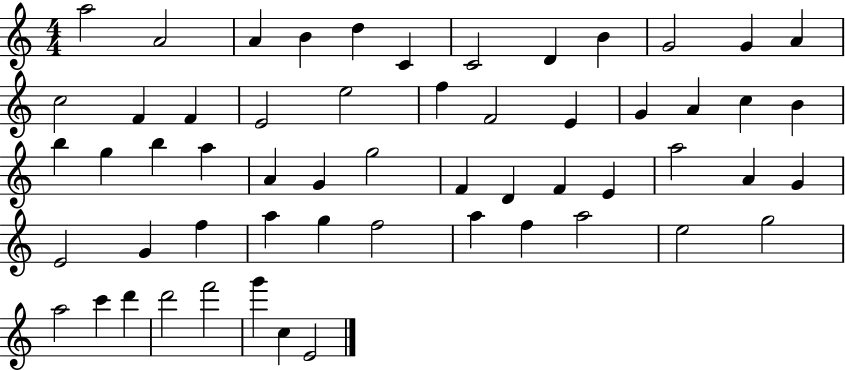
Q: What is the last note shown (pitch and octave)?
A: E4